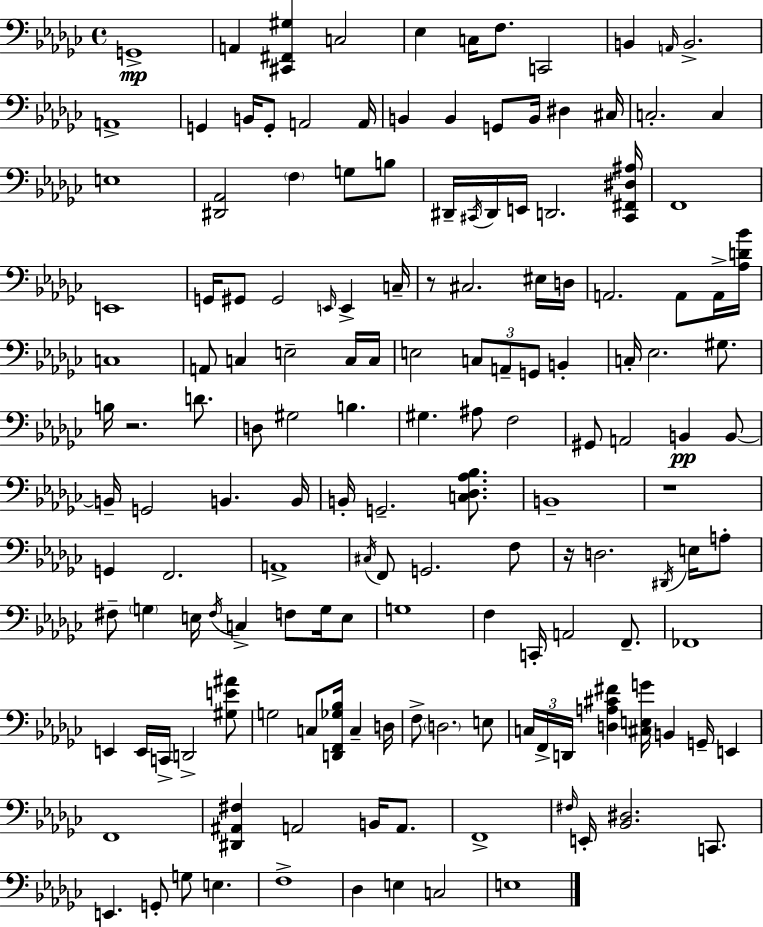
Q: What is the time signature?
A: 4/4